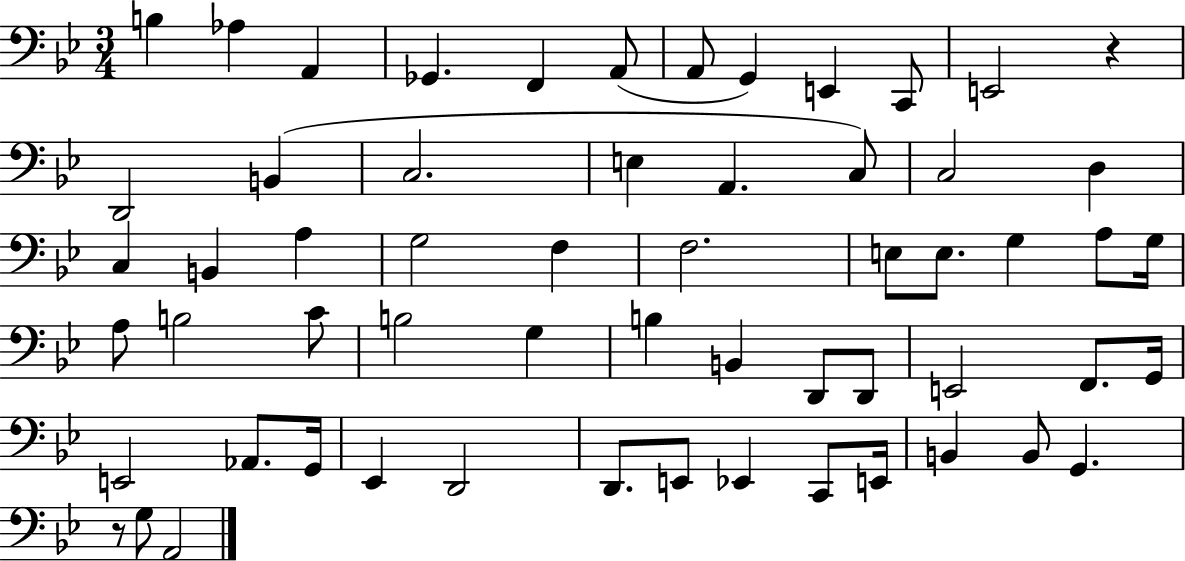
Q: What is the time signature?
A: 3/4